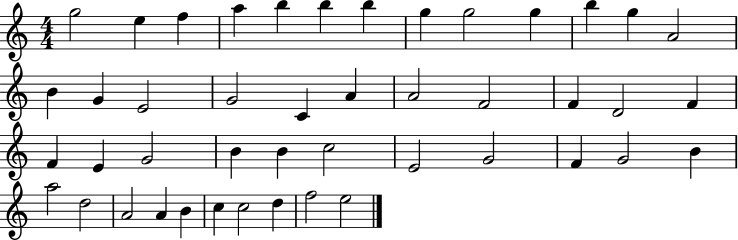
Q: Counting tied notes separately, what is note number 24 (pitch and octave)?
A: F4